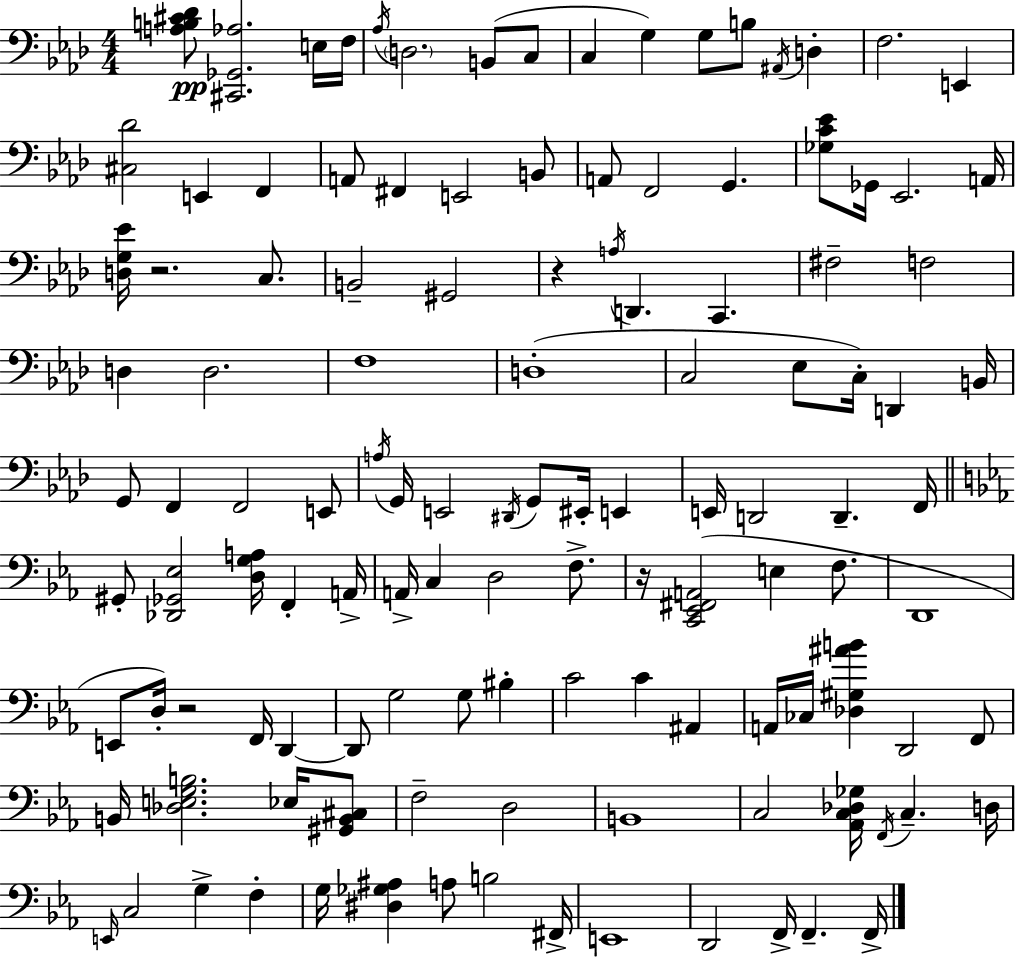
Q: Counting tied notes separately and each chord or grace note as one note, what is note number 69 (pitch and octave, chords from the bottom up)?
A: A2